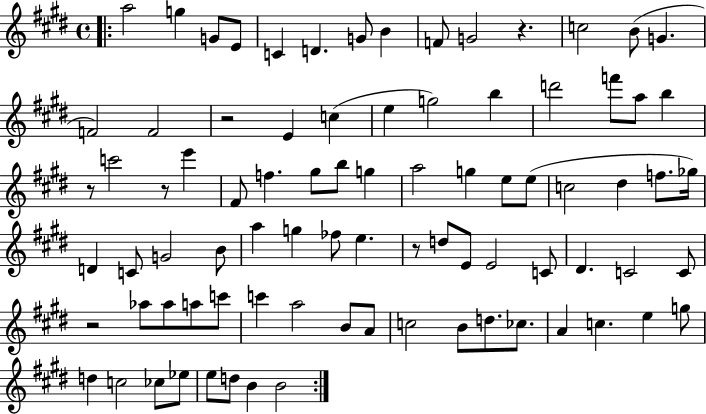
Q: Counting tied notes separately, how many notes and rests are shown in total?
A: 84